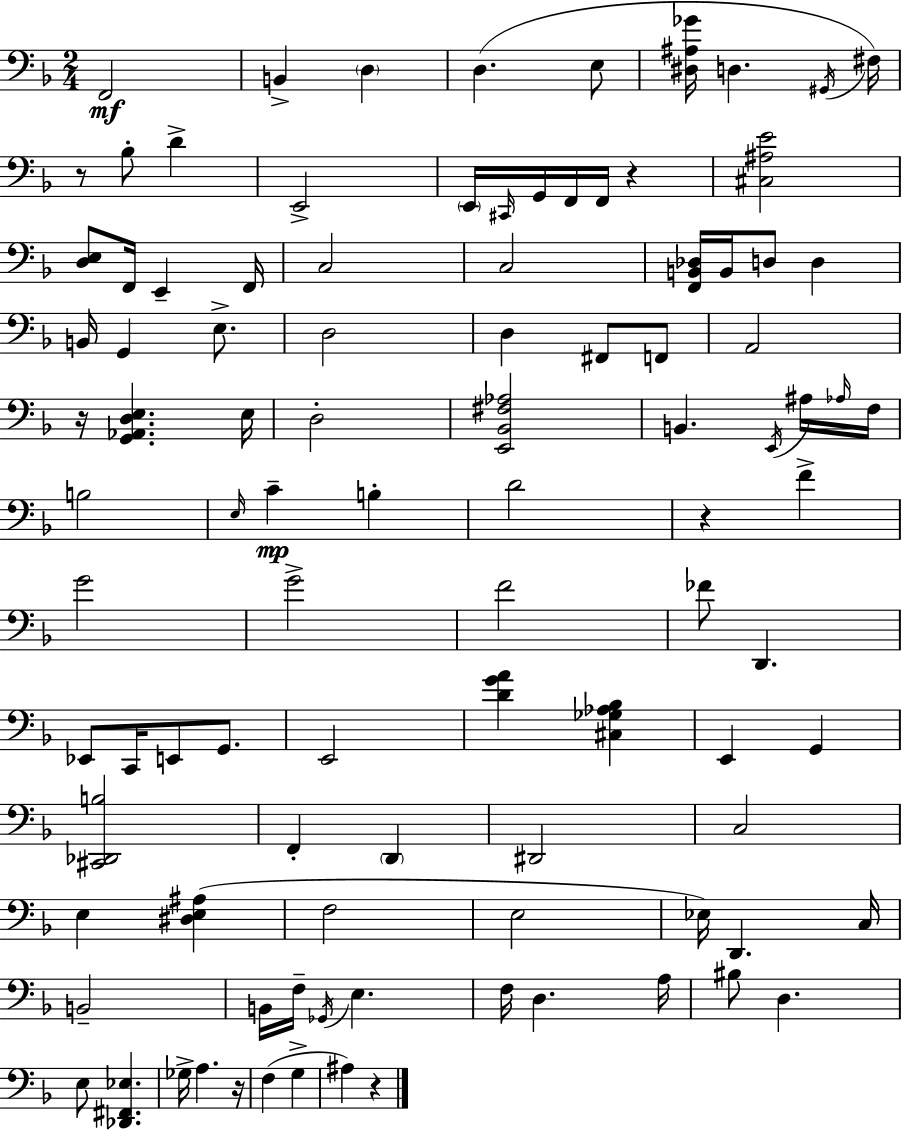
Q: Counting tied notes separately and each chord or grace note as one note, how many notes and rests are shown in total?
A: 100